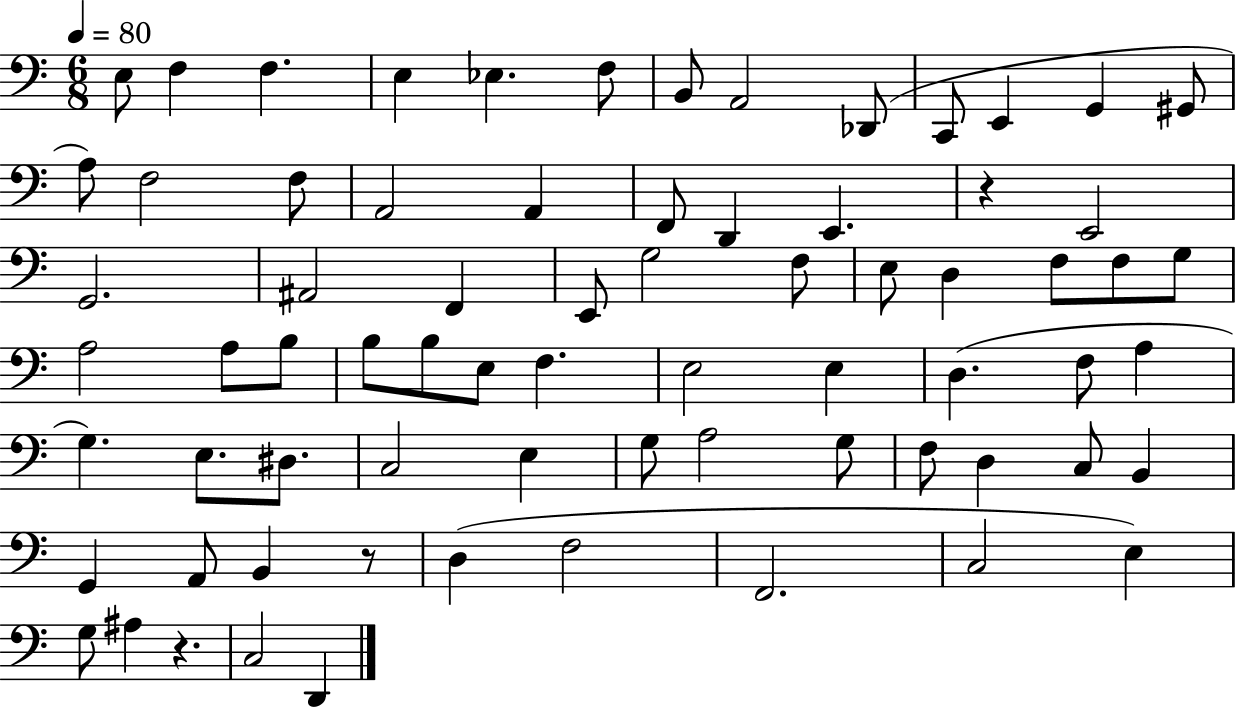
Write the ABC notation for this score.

X:1
T:
M:6/8
L:1/8
Q:1/4=80
K:C clef=bass
E, F,2 F,3 | E,2 _E,3 F, | B,, A,,4 (_D,, | C,, E,,2 G,,2 ^G,, |
A,) F,4 F, | A,,4 A,,2 | F,, D,,2 E,,3 | z2 E,,4 |
G,,6 | ^A,,4 F,,2 | E,, G,4 F, | E, D,2 F, F, G, |
A,4 A, B, | B, B, E, F,3 | E,4 E,2 | (D,3 F, A,2 |
G,3) E,3/2 ^D,3/2 | C,4 E,2 | G, A,4 G, | F, D,2 C, B,,2 |
G,,2 A,, B,,2 z | (D,2 F,4 | F,,6 | C,4 E,2) |
G, ^A,2 z3 | C,4 D,,2 |]